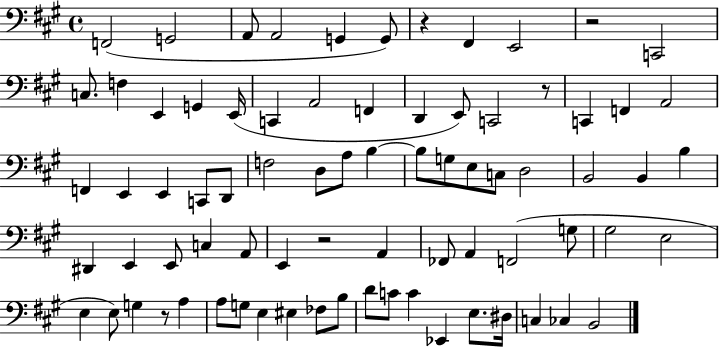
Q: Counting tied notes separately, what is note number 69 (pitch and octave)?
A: D#3